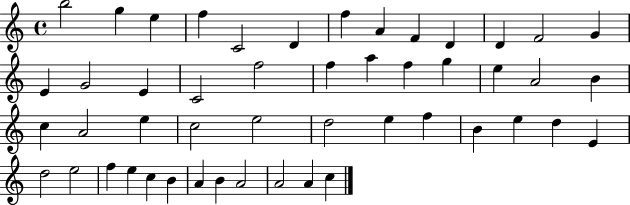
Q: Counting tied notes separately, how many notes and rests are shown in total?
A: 49